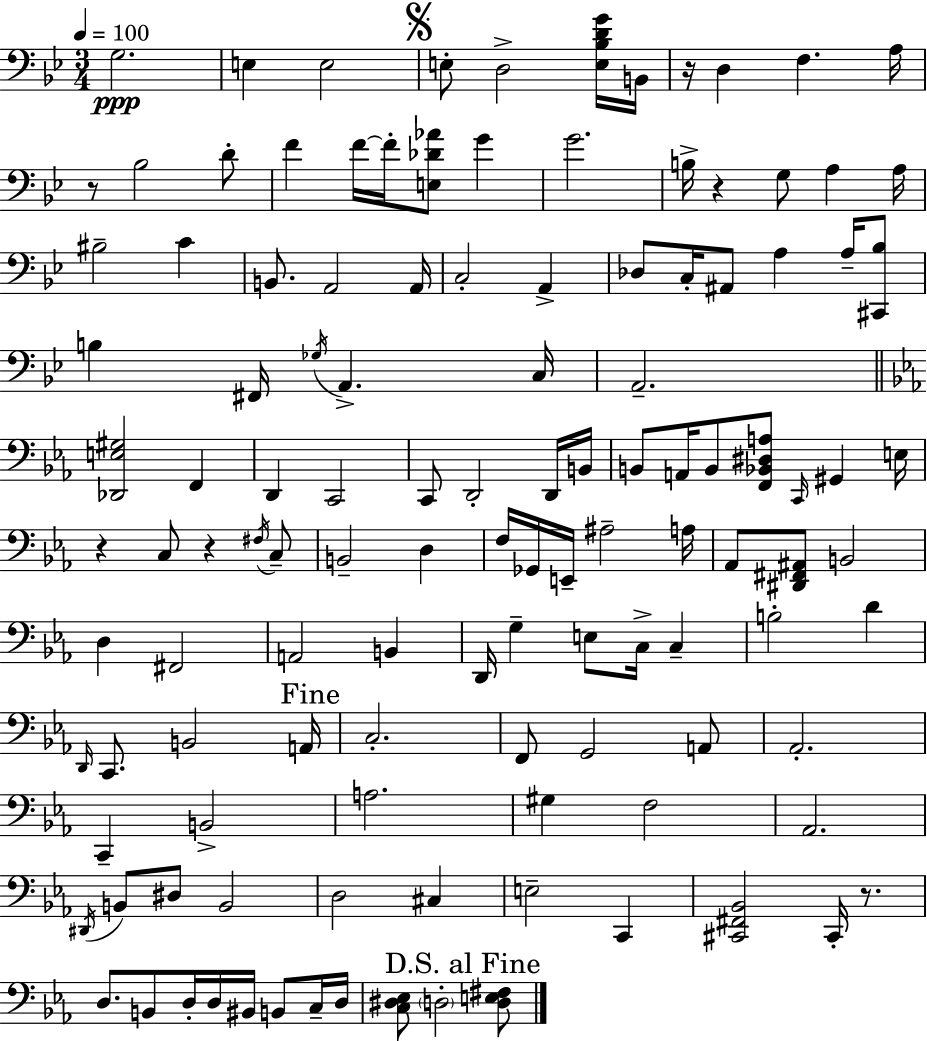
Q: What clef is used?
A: bass